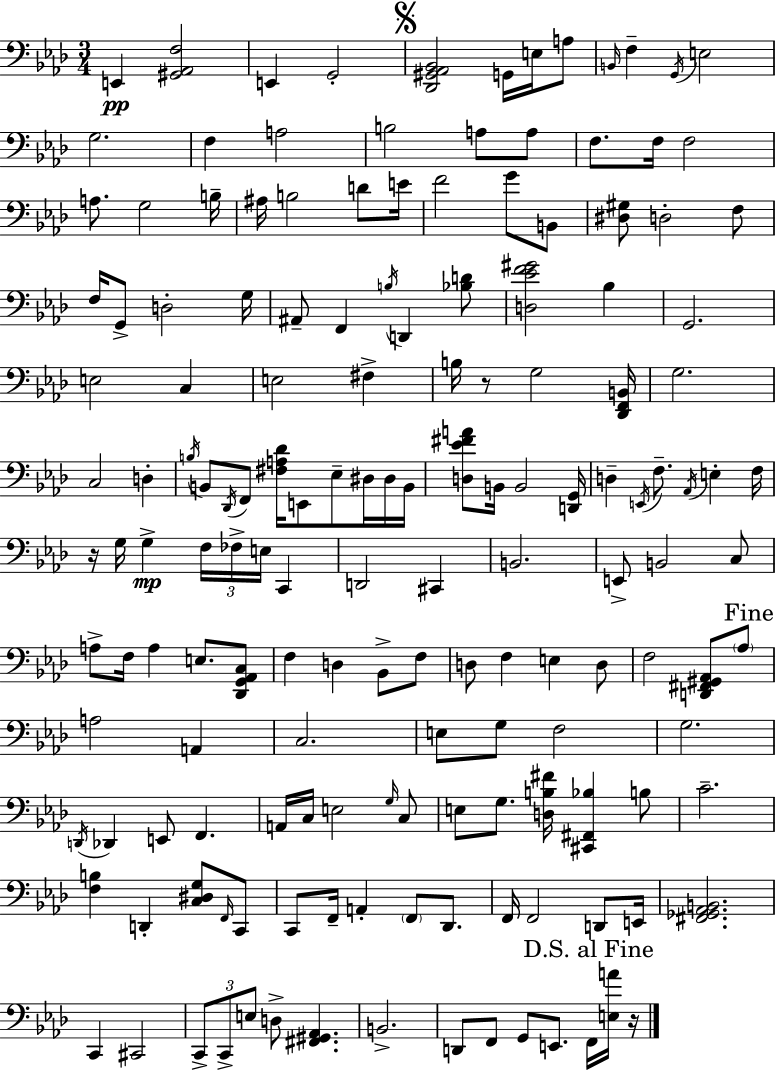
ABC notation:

X:1
T:
M:3/4
L:1/8
K:Ab clef=bass
!pp!=E,,2 [^G,,A,,F,]4 | =E,,2 .G,,4 !segno!| [D,,^G,,A,,B,,]4 =G,,/2 =E,/2 =A, | {=B,,/2} !tenuto!F,2 {/G,,/2} =E,4 |
G,6 | F,2 =A,4 | =B,4 =A, =A, | F,3/2 F,/2 F,4 |
=A,3/2 G,4 !tenuto!=B,/2 | ^A,/2 =B,4 =D =E/2 | F4 G =B,, | [^D,^G,] .=D,4 F, |
F,/2 !accent!G,, .=D,4 G,/2 | !tenuto!^A,, F,,2 {/=B,/2} =D,,2 [_B,=D] | [=D,EF^G]4 B,2 | G,,6 |
=E,4 C,2 | =E,4 !accent!^F,2 | =B,/2 z G,4 [D,,F,,=B,,]/2 | G,6 |
C,4 .=D,2 | {/=B,/2} =B,, {/D,,/2} F,, [^F,=A,D]/2 =E,, !tenuto!_E, ^D,/2 ^D,/2 =B,,/2 | [=D,E^F=A] =B,,/2 =B,,4 [=D,,G,,]/2 | !tenuto!=D,2 {/=E,,/2} !tenuto!F,3/2 {/A,,/2} .=E,2 F,/2 |
z/2 G,/2 !mp!!accent!G,2 (3F,/2 !accent!_F,/2 =E,/2 C,,2 | =D,,4 ^C,,2 | =B,,6 | !accent!=E,, =B,,4 C, |
!accent!=A, F,/2 =A,2 =E,3/2 [D,,G,,_A,,C,] | F,2 =D,2 !accent!B,, F, | =D, F,2 =E,2 =D, | F,4 [=D,,^F,,^G,,A,,] A, "^Fine"|
=A,4 =A,,2 | C,6 | =E, G, F,4 | G,6 |
{/=D,,/2} _D,,2 =E,, F,,3 | =A,,/2 C,/2 =E,4 {G,/2} C, | =E, G,3/2 [=D,=B,^F]/2 [^C,,^F,,_B,]2 =B, | !tenuto!C6 |
[F,=B,]2 .=D,,2 [C,^D,G,] {F,,/2} C,, | C,, !tenuto!F,,/2 .=A,,2 F,, D,,3/2 | F,,/2 F,,4 =D,, =E,,/2 | [^F,,_G,,A,,=B,,]6 |
C,,2 ^C,,4 | (3!accent!C,, !accent!C,, =E, !accent!=D, [^F,,^G,,A,,]3 | !accent!=B,,6 | =D,, F,, G,, =E,,3/2 F,,/2 [=E,=A]/2 z/2 "^D.S. al Fine"|]